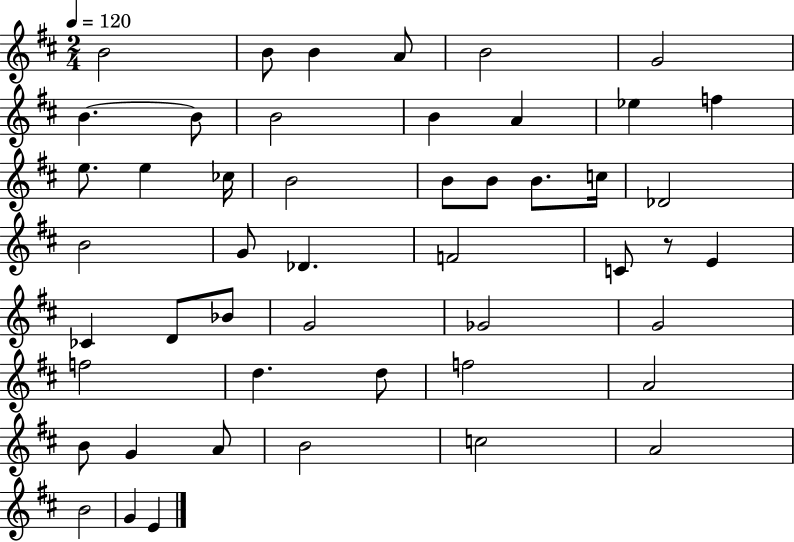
B4/h B4/e B4/q A4/e B4/h G4/h B4/q. B4/e B4/h B4/q A4/q Eb5/q F5/q E5/e. E5/q Cb5/s B4/h B4/e B4/e B4/e. C5/s Db4/h B4/h G4/e Db4/q. F4/h C4/e R/e E4/q Cb4/q D4/e Bb4/e G4/h Gb4/h G4/h F5/h D5/q. D5/e F5/h A4/h B4/e G4/q A4/e B4/h C5/h A4/h B4/h G4/q E4/q